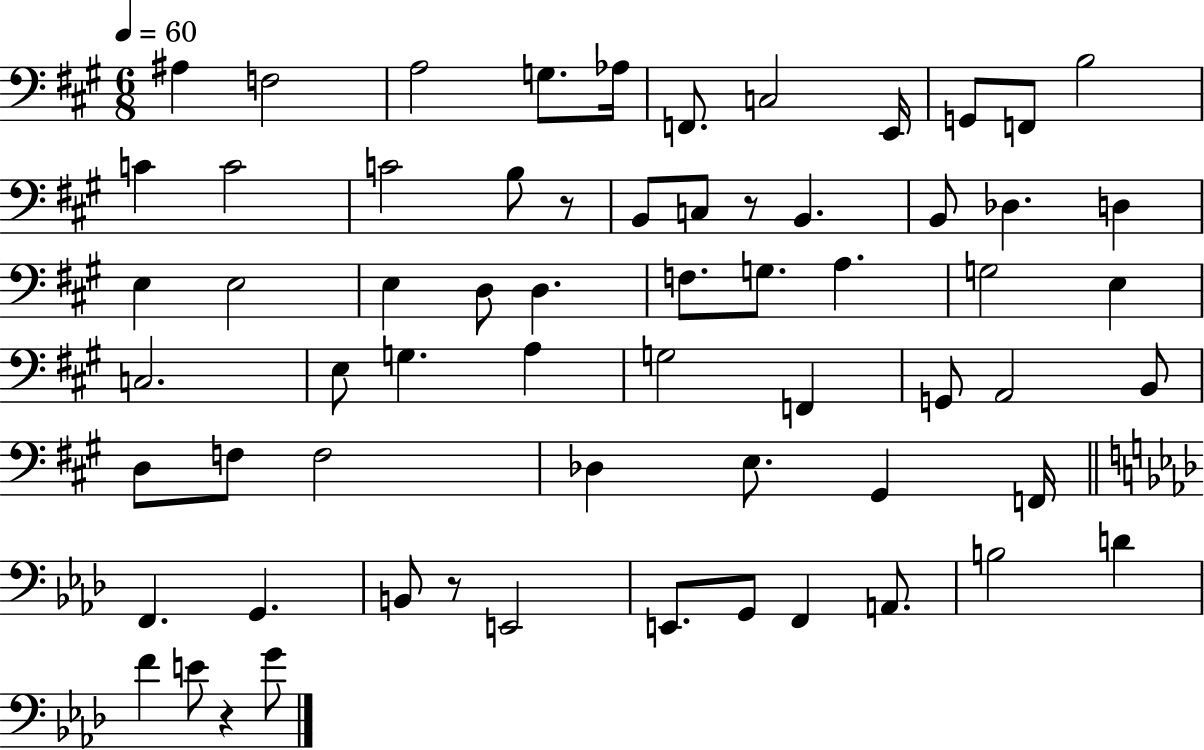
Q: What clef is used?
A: bass